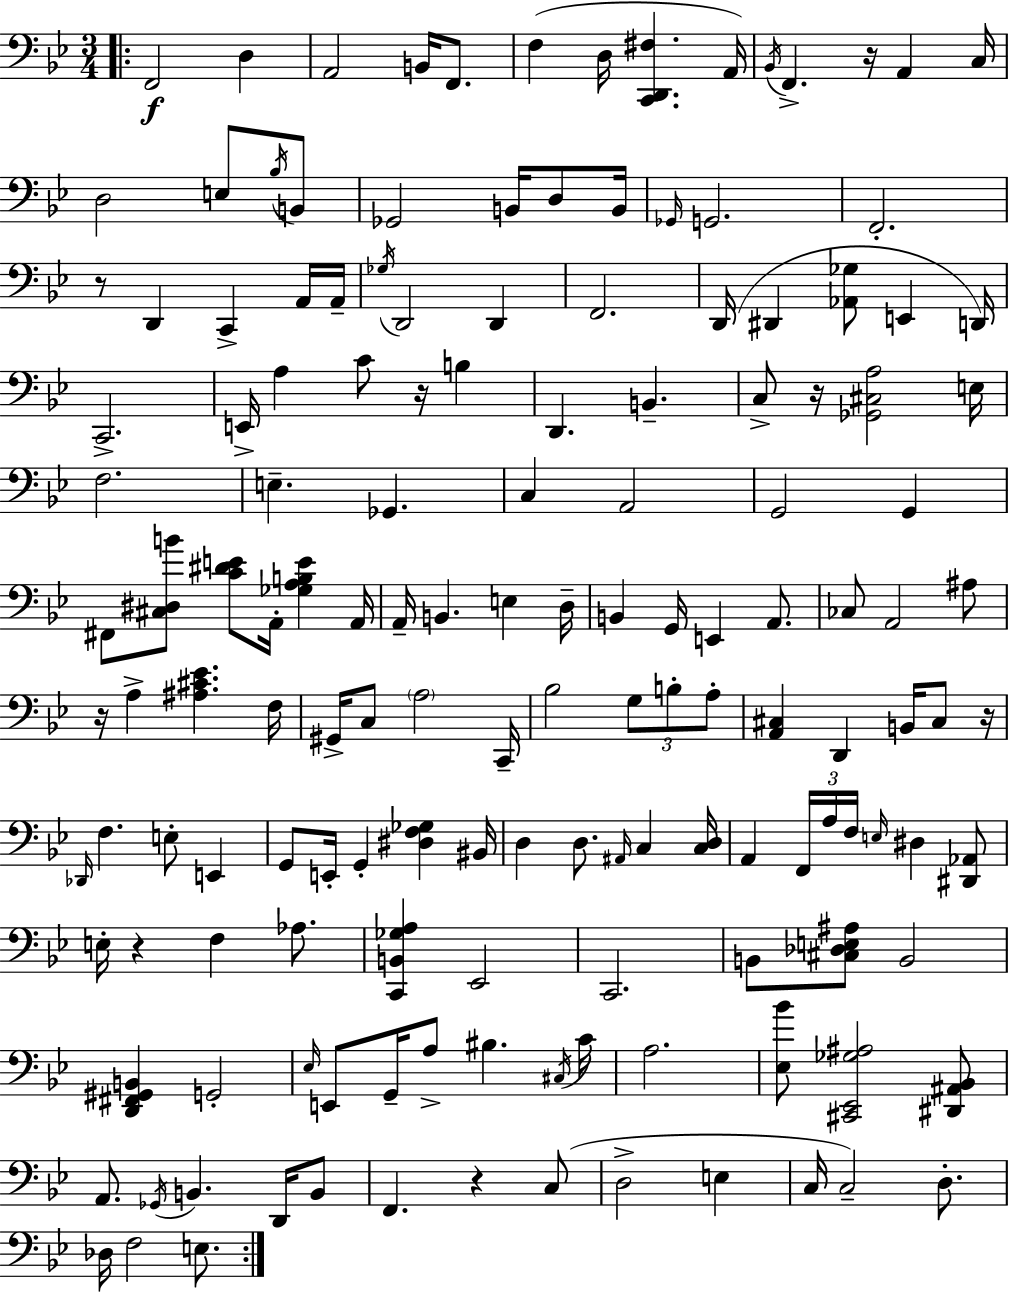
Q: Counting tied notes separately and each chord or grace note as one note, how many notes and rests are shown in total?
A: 152